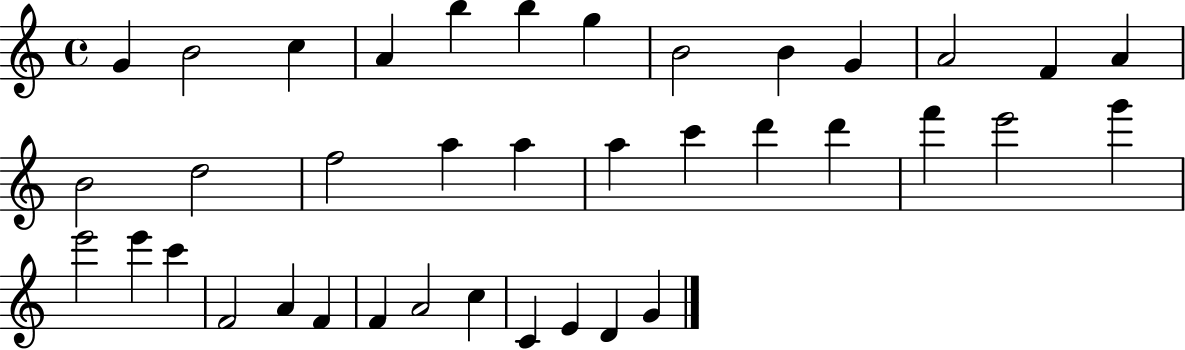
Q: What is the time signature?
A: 4/4